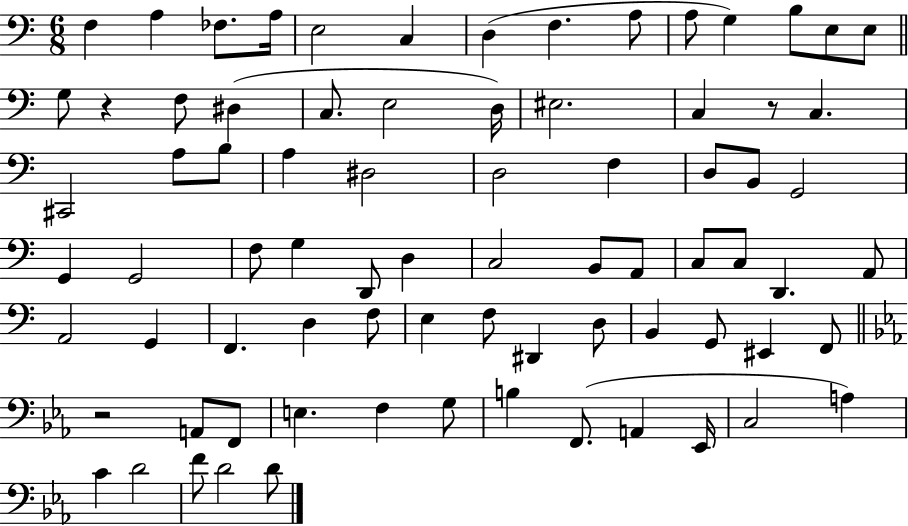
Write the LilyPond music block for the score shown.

{
  \clef bass
  \numericTimeSignature
  \time 6/8
  \key c \major
  f4 a4 fes8. a16 | e2 c4 | d4( f4. a8 | a8 g4) b8 e8 e8 | \break \bar "||" \break \key a \minor g8 r4 f8 dis4( | c8. e2 d16) | eis2. | c4 r8 c4. | \break cis,2 a8 b8 | a4 dis2 | d2 f4 | d8 b,8 g,2 | \break g,4 g,2 | f8 g4 d,8 d4 | c2 b,8 a,8 | c8 c8 d,4. a,8 | \break a,2 g,4 | f,4. d4 f8 | e4 f8 dis,4 d8 | b,4 g,8 eis,4 f,8 | \break \bar "||" \break \key c \minor r2 a,8 f,8 | e4. f4 g8 | b4 f,8.( a,4 ees,16 | c2 a4) | \break c'4 d'2 | f'8 d'2 d'8 | \bar "|."
}